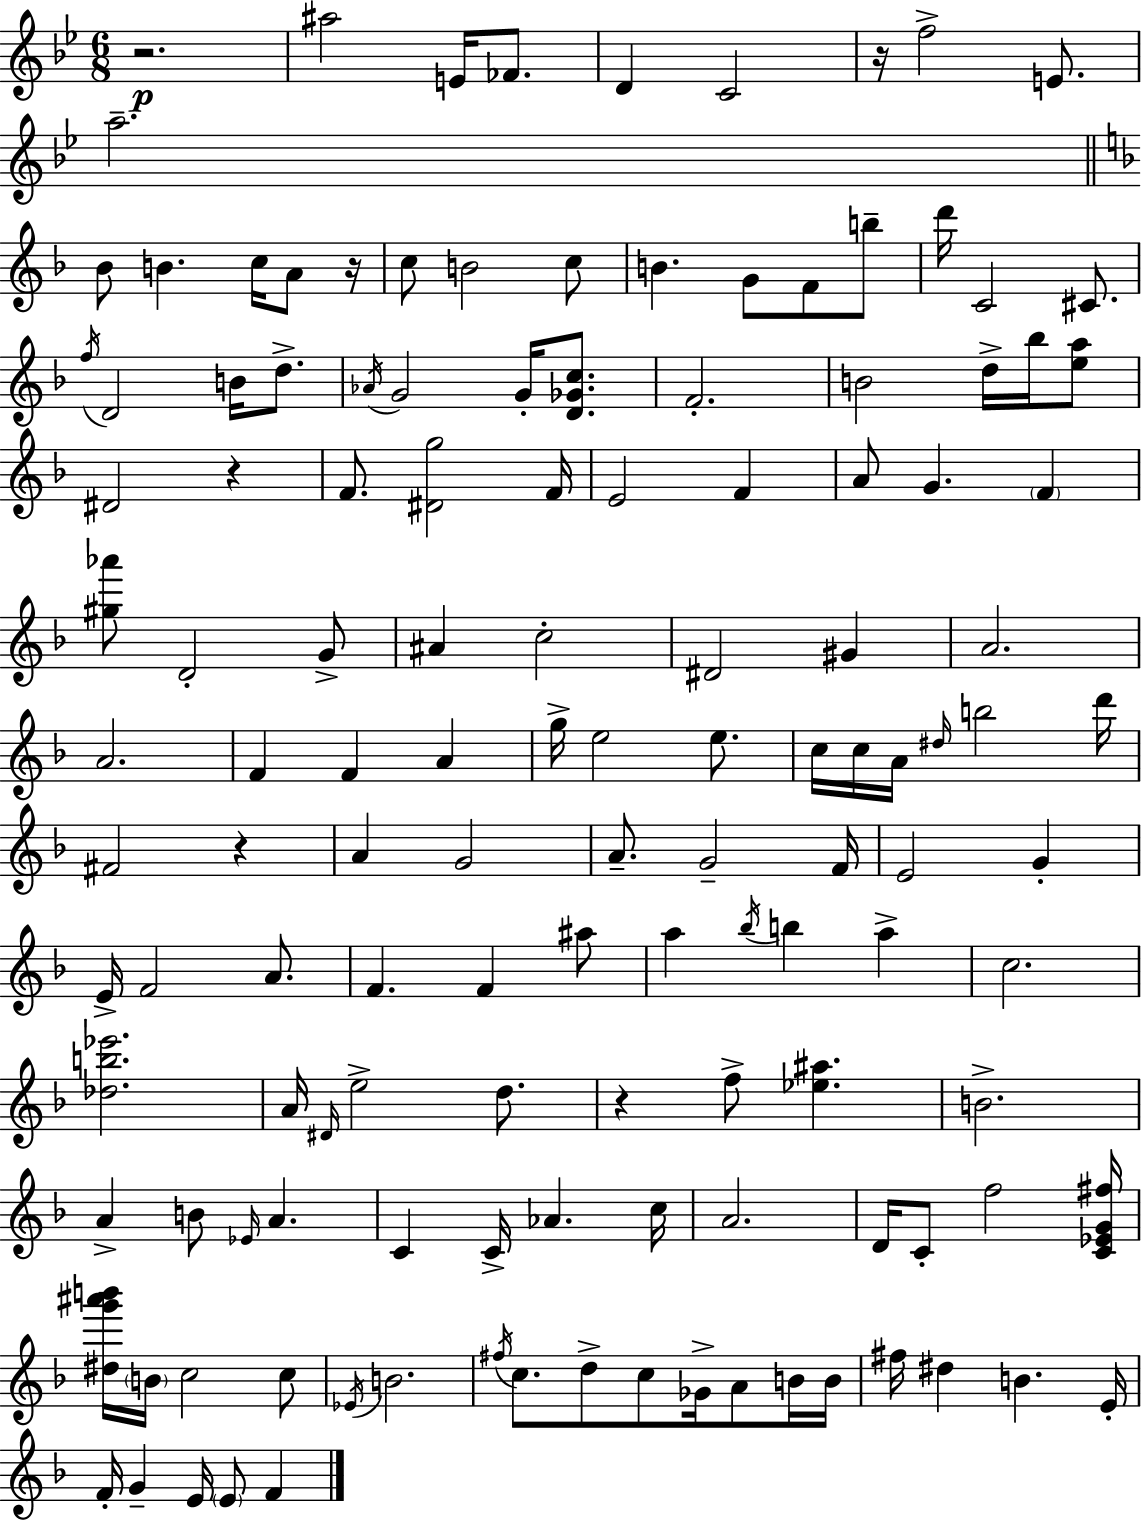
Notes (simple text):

R/h. A#5/h E4/s Fb4/e. D4/q C4/h R/s F5/h E4/e. A5/h. Bb4/e B4/q. C5/s A4/e R/s C5/e B4/h C5/e B4/q. G4/e F4/e B5/e D6/s C4/h C#4/e. {F5/s} D4/h B4/s D5/e. {Ab4/s} G4/h G4/s [D4,Gb4,C5]/e. F4/h. B4/h D5/s Bb5/s [E5,A5]/e D#4/h R/q F4/e. [D#4,G5]/h F4/s E4/h F4/q A4/e G4/q. F4/q [G#5,Ab6]/e D4/h G4/e A#4/q C5/h D#4/h G#4/q A4/h. A4/h. F4/q F4/q A4/q G5/s E5/h E5/e. C5/s C5/s A4/s {D#5/s} B5/h D6/s F#4/h R/q A4/q G4/h A4/e. G4/h F4/s E4/h G4/q E4/s F4/h A4/e. F4/q. F4/q A#5/e A5/q {Bb5/s} B5/q A5/q C5/h. [Db5,B5,Eb6]/h. A4/s {D#4/s} E5/h D5/e. R/q F5/e [Eb5,A#5]/q. B4/h. A4/q B4/e {Eb4/s} A4/q. C4/q C4/s Ab4/q. C5/s A4/h. D4/s C4/e F5/h [C4,Eb4,G4,F#5]/s [D#5,G6,A#6,B6]/s B4/s C5/h C5/e {Eb4/s} B4/h. {F#5/s} C5/e. D5/e C5/e Gb4/s A4/e B4/s B4/s F#5/s D#5/q B4/q. E4/s F4/s G4/q E4/s E4/e F4/q